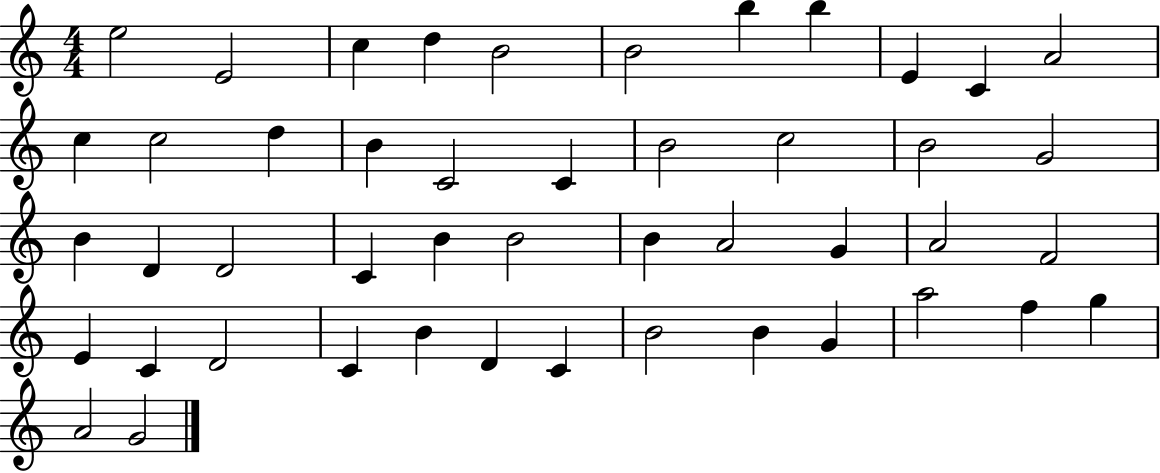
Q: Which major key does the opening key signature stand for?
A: C major